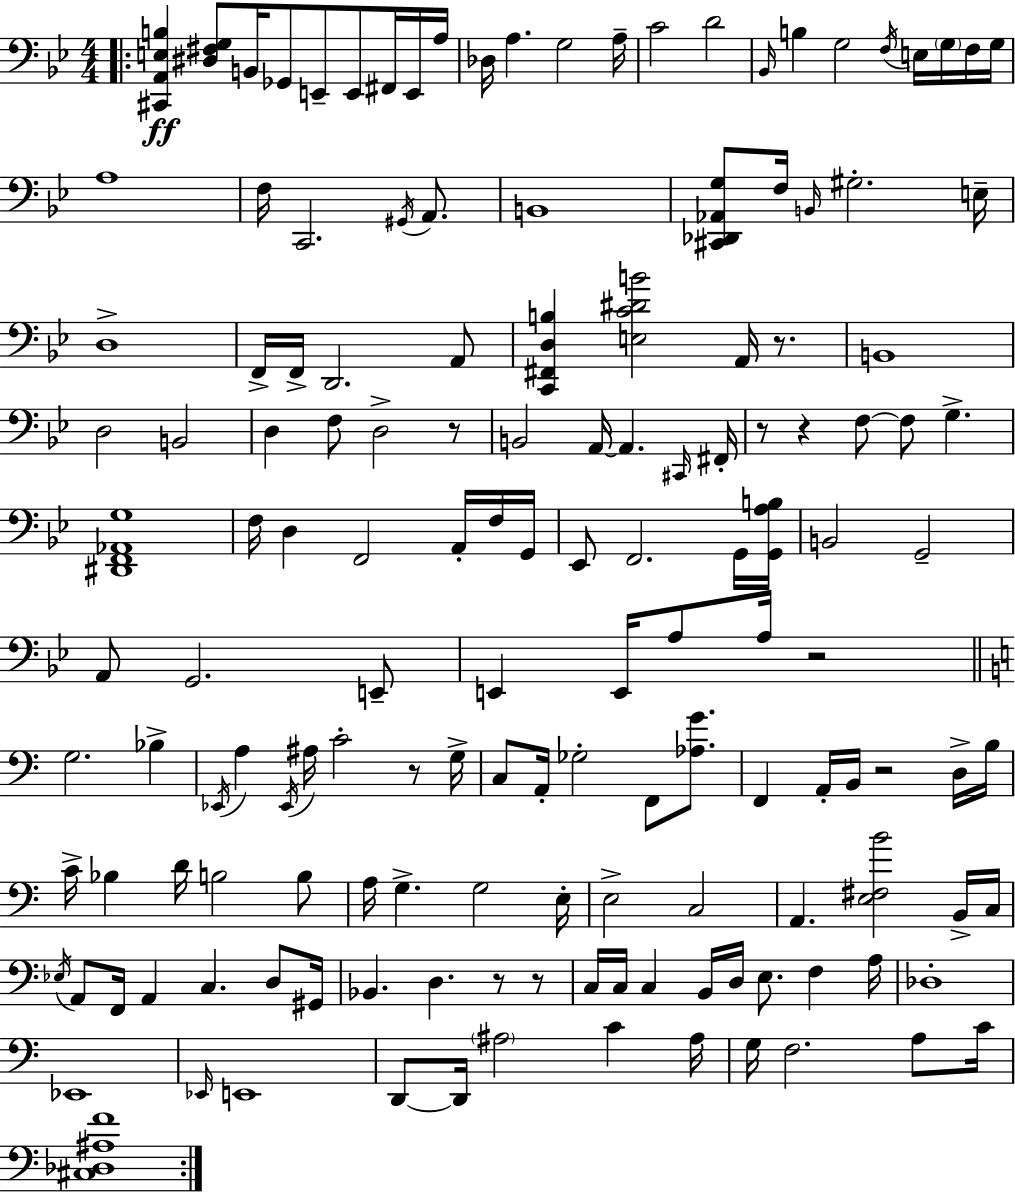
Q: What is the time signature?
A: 4/4